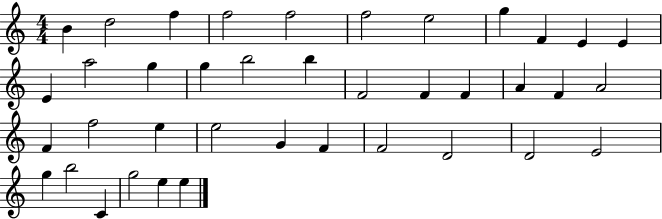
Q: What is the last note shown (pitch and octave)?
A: E5